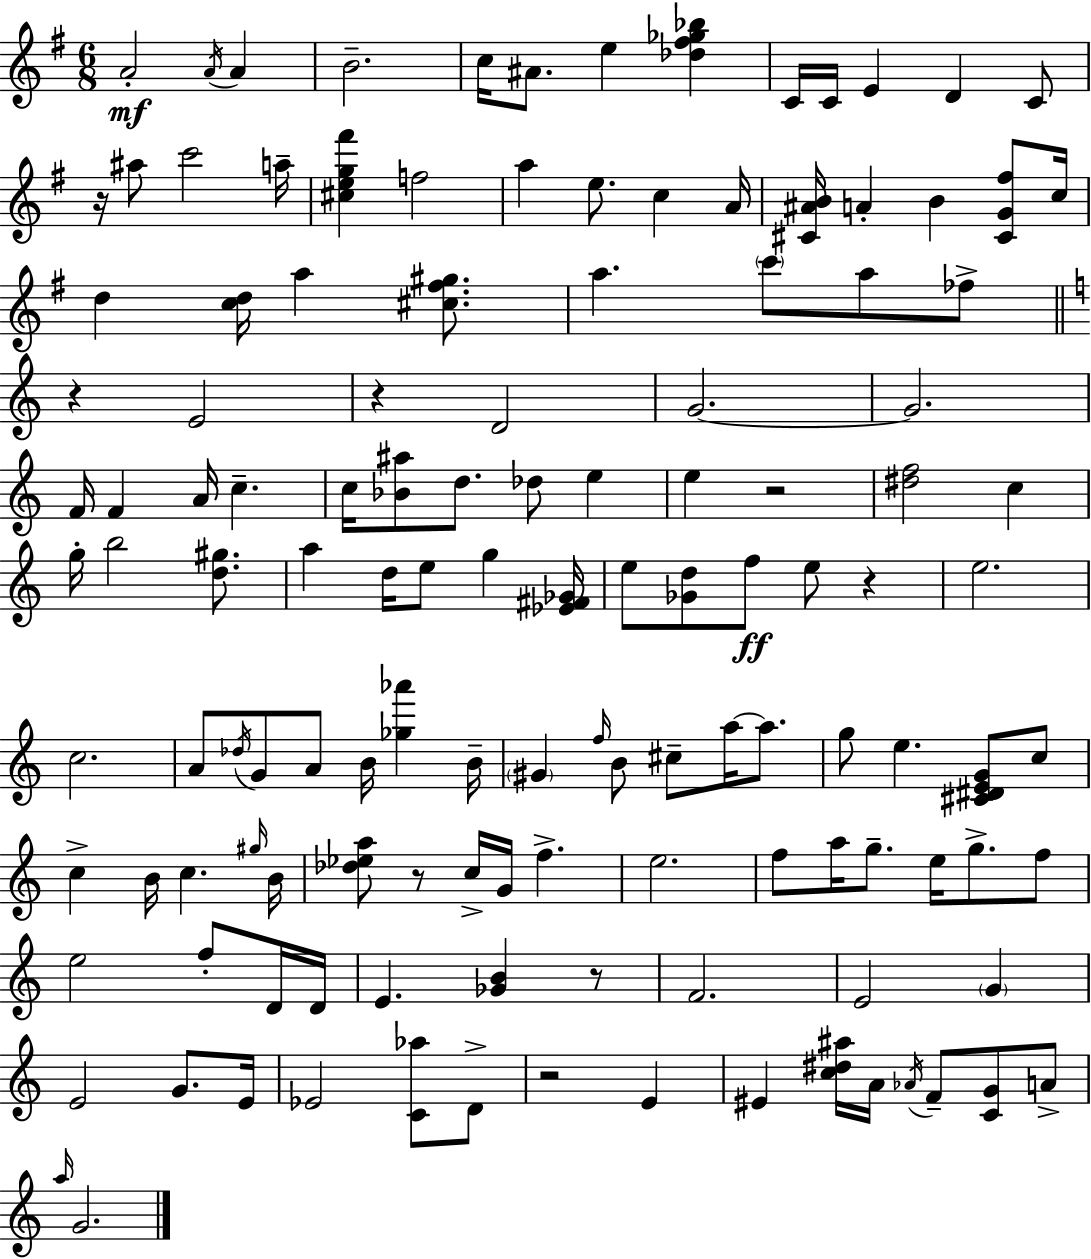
A4/h {A4/s} A4/q B4/h. C5/s A#4/e. E5/q [Db5,F#5,Gb5,Bb5]/q C4/s C4/s E4/q D4/q C4/e R/s A#5/e C6/h A5/s [C#5,E5,G5,F#6]/q F5/h A5/q E5/e. C5/q A4/s [C#4,A#4,B4]/s A4/q B4/q [C#4,G4,F#5]/e C5/s D5/q [C5,D5]/s A5/q [C#5,F#5,G#5]/e. A5/q. C6/e A5/e Fb5/e R/q E4/h R/q D4/h G4/h. G4/h. F4/s F4/q A4/s C5/q. C5/s [Bb4,A#5]/e D5/e. Db5/e E5/q E5/q R/h [D#5,F5]/h C5/q G5/s B5/h [D5,G#5]/e. A5/q D5/s E5/e G5/q [Eb4,F#4,Gb4]/s E5/e [Gb4,D5]/e F5/e E5/e R/q E5/h. C5/h. A4/e {Db5/s} G4/e A4/e B4/s [Gb5,Ab6]/q B4/s G#4/q {F5/s} B4/e C#5/e A5/s A5/e. G5/e E5/q. [C#4,D#4,E4,G4]/e C5/e C5/q B4/s C5/q. {G#5/s} B4/s [Db5,Eb5,A5]/e R/e C5/s G4/s F5/q. E5/h. F5/e A5/s G5/e. E5/s G5/e. F5/e E5/h F5/e D4/s D4/s E4/q. [Gb4,B4]/q R/e F4/h. E4/h G4/q E4/h G4/e. E4/s Eb4/h [C4,Ab5]/e D4/e R/h E4/q E#4/q [C5,D#5,A#5]/s A4/s {Ab4/s} F4/e [C4,G4]/e A4/e {A5/s} G4/h.